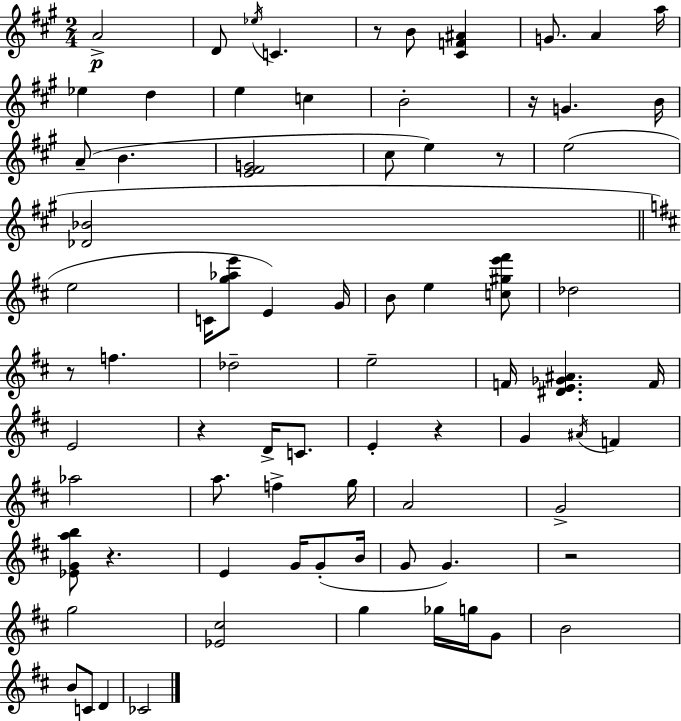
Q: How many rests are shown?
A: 8